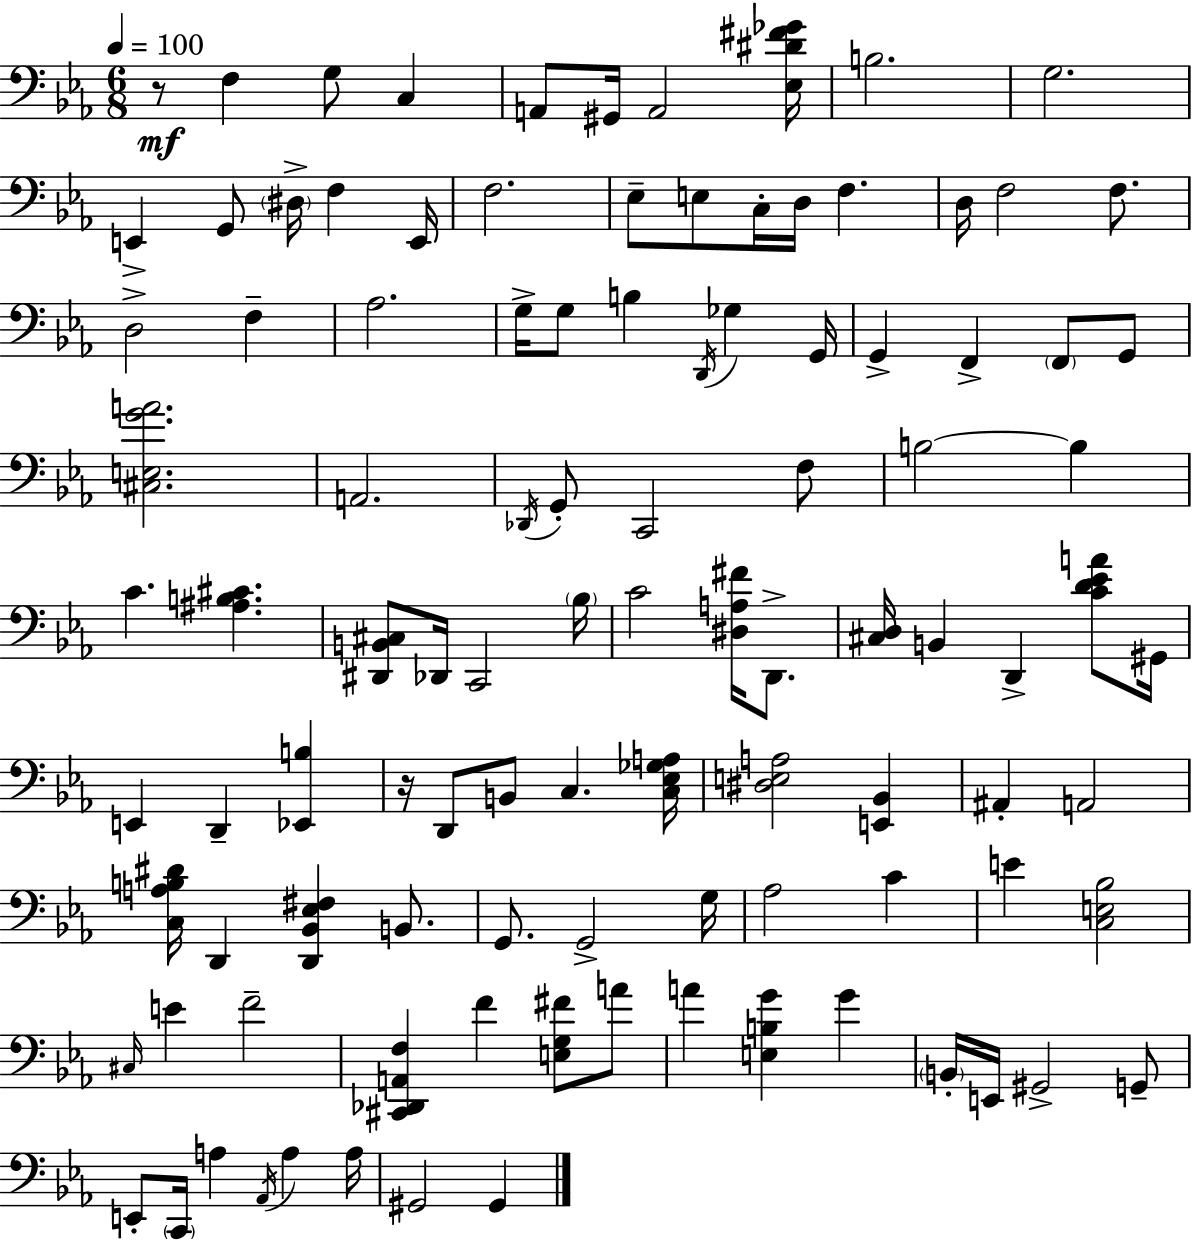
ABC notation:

X:1
T:
M:6/8
L:1/8
Q:1/4=100
K:Cm clef=bass
!mf!z F,2 G, C,2 | =A,, ^G,,/2 =A,,4 [E,^D^F_G]/2 | =B,6 | G,6 |
!accent!=E,,2 G,, !accent!^D,/2 F,2 =E,,/2 | F,6 | !tenuto!E, =E, .C,/2 D,/2 F,3 | D,/2 F,4 F,3/2 |
!accent!D,4 !tenuto!F,2 | A,6 | !accent!G,/2 G, =B,2 {/D,,/2} _G,2 =G,,/2 | !accent!G,,2 !accent!F,,2 F,, G,, |
[^C,=E,G=A]6 | =A,,6 | {/_D,,/2} .G,, C,,4 F, | =B,4- =B,2 |
C3 [^A,=B,^C]3 | [^D,,=B,,^C,] _D,,/2 =C,,4 _B,/2 | C4 [^D,=A,^F]/2 !accent!=D,,3/2 | [^C,D,]/2 =B,,2 !accent!D,,2 [=CDE=A] ^G,,/2 |
=E,,2 !tenuto!D,,2 [_E,,=B,]2 | z/2 D,, =B,, C,3 [C,E,_G,=A,]/2 | [^D,=E,=A,]4 [=E,,B,,]2 | .^A,,2 =A,,4 |
[C,=A,=B,^D]/2 =D,,2 [=D,,_B,,E,^F,]2 =B,,3/2 | G,,3/2 !accent!G,,4 G,/2 | A,4 C2 | =E2 [C,=E,B,]4 |
{^C,/2} =E2 !tenuto!F4 | [^C,,_D,,=A,,F,]2 F2 [=E,G,^F] =A | =A2 [=E,=B,G]2 G2 | .=B,,/2 =E,,/2 !accent!^G,,4 !tenuto!=G,, |
.=E,, C,,/2 =A,2 {/_A,,/2} =A,2 =A,/2 | ^G,,4 ^G,,2 |]